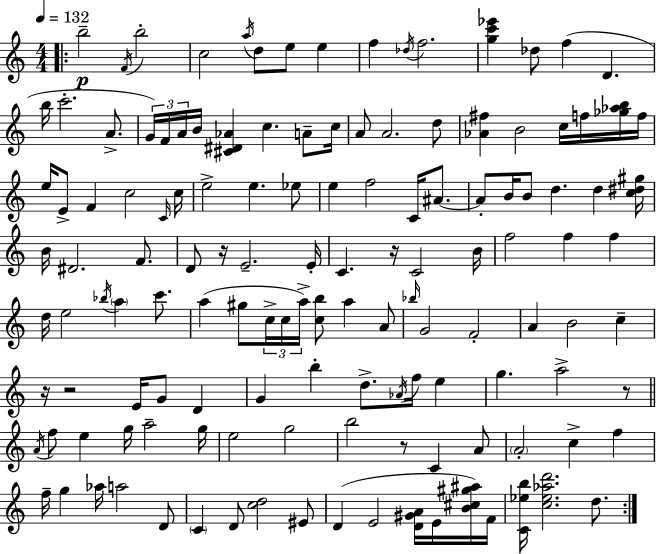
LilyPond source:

{
  \clef treble
  \numericTimeSignature
  \time 4/4
  \key c \major
  \tempo 4 = 132
  \repeat volta 2 { \bar ".|:" b''2--\p \acciaccatura { f'16 } b''2-. | c''2 \acciaccatura { a''16 } d''8 e''8 e''4 | f''4 \acciaccatura { des''16 } f''2. | <g'' c''' ees'''>4 des''8 f''4( d'4. | \break b''16 c'''2.-. a'8.-> | \tuplet 3/2 { g'16) f'16 a'16 } b'16 <cis' dis' aes'>4 c''4. a'8-- c''16 | a'8 a'2. d''8 | <aes' fis''>4 b'2 c''16 f''16 <ges'' aes'' b''>16 f''16 | \break e''16 e'8-> f'4 c''2 \grace { c'16 } c''16 | e''2-> e''4. ees''8 | e''4 f''2 c'16 ais'8.~ | ais'8-. b'16 b'8 d''4. d''4 <c'' dis'' gis''>16 | \break b'16 dis'2. f'8. | d'8 r16 e'2.-- e'16-. | c'4. r16 c'2 b'16 | f''2 f''4 f''4 | \break d''16 e''2 \acciaccatura { bes''16 } \parenthesize a''4 c'''8. | a''4( gis''8 \tuplet 3/2 { c''16-> c''16 a''16->) } <c'' b''>8 a''4 a'8 | \grace { bes''16 } g'2 f'2-. | a'4 b'2 c''4-- | \break r16 r2 e'16 g'8 d'4 | g'4 b''4-. d''8.-> \acciaccatura { aes'16 } f''16 e''4 | g''4. a''2-> r8 | \bar "||" \break \key c \major \acciaccatura { a'16 } f''8 e''4 g''16 a''2-- g''16 | e''2 g''2 | b''2 r8 c'4 a'8 | \parenthesize a'2-. c''4-> f''4 | \break f''16-- g''4 aes''16 a''2 d'8 | \parenthesize c'4 d'8 <c'' d''>2 eis'8 | d'4( e'2 <d' gis' a'>16 e'16 <b' cis'' gis'' ais''>16) f'16 | <c' ees'' b''>16 <c'' ees'' aes'' d'''>2. d''8. | \break }
}